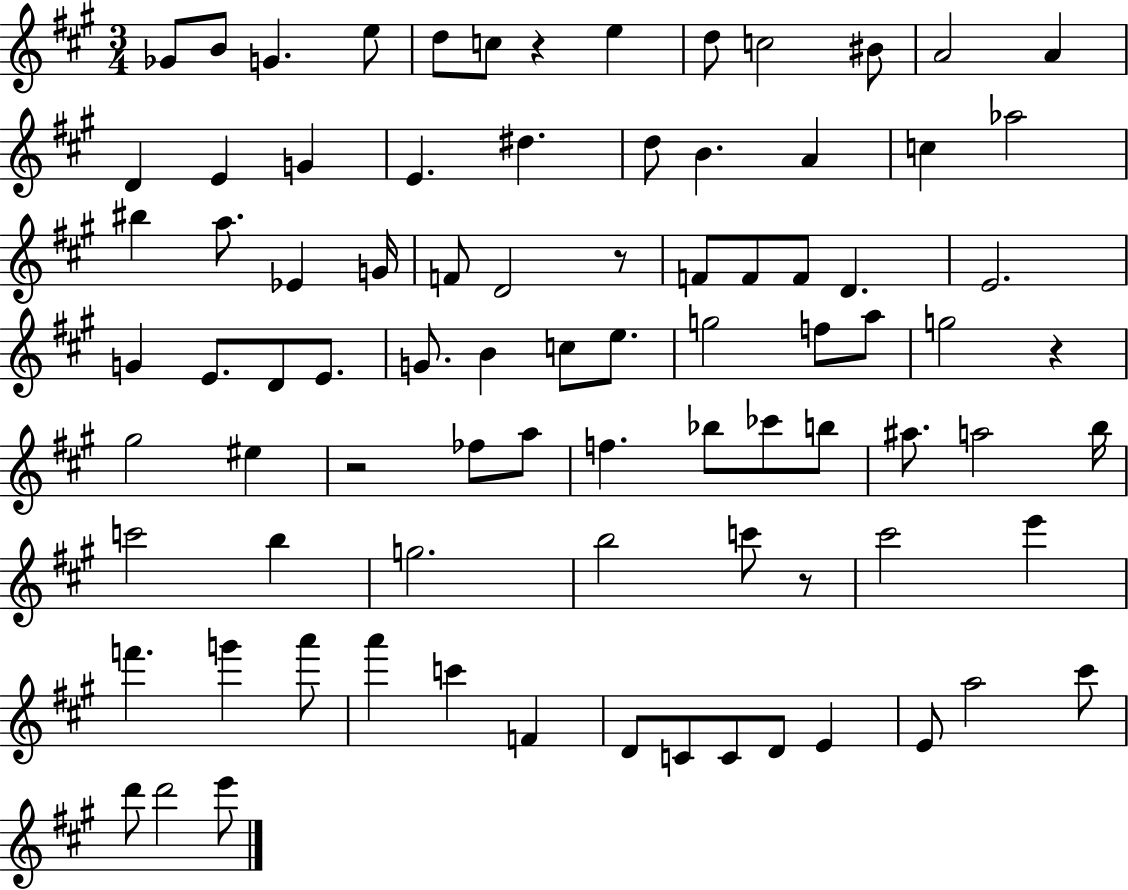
X:1
T:
M:3/4
L:1/8
K:A
_G B =G3 e | d =c z2 e2 | d =c4 ^B | A4 A2 |
D2 E2 =G2 | E3 ^d3 | d B3 A2 | =c2 _a4 |
^b2 a3/2 _E2 =G/2 | =F D4 z | =F =F =F D3 | E6 |
=G2 E3/2 D E3/2 | =G3/2 B2 =c e3/2 | =g4 =f a | =g4 z2 |
g4 ^e2 | z4 _f a | =f3 _b _c' =b | ^a3/2 =a4 b/2 |
=c'4 b2 | =g6 | b4 =c' z | c'4 e'2 |
=f'3 =g'2 a' | a'2 =c'2 =F2 | D =C =C D E2 | E a4 c' |
d' d'4 e' |]